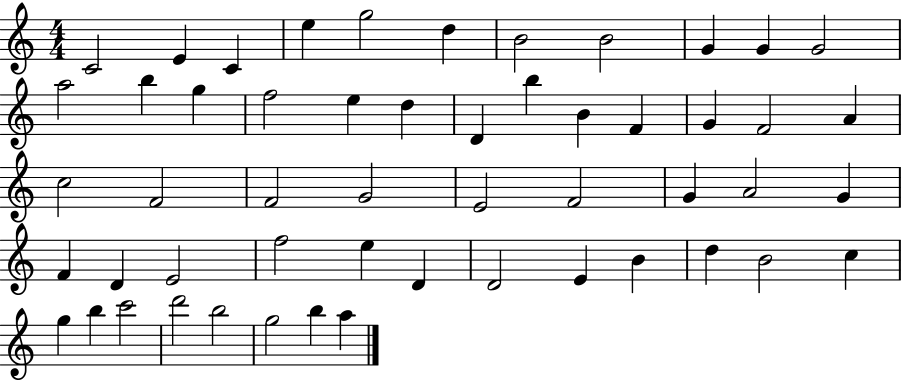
X:1
T:
M:4/4
L:1/8
K:C
C4 E2 C2 | e2 g4 d2 | B4 B4 | G2 G2 G4 |
a4 b2 g2 | f4 e2 d2 | D2 b2 B2 F2 | G2 F4 A2 |
c4 F4 | F4 G4 | E4 F4 | G2 A4 G2 |
F2 D2 E4 | f4 e2 D2 | D4 E2 B2 | d2 B4 c2 |
g2 b2 c'4 | d'4 b4 | g4 b2 a2 |]